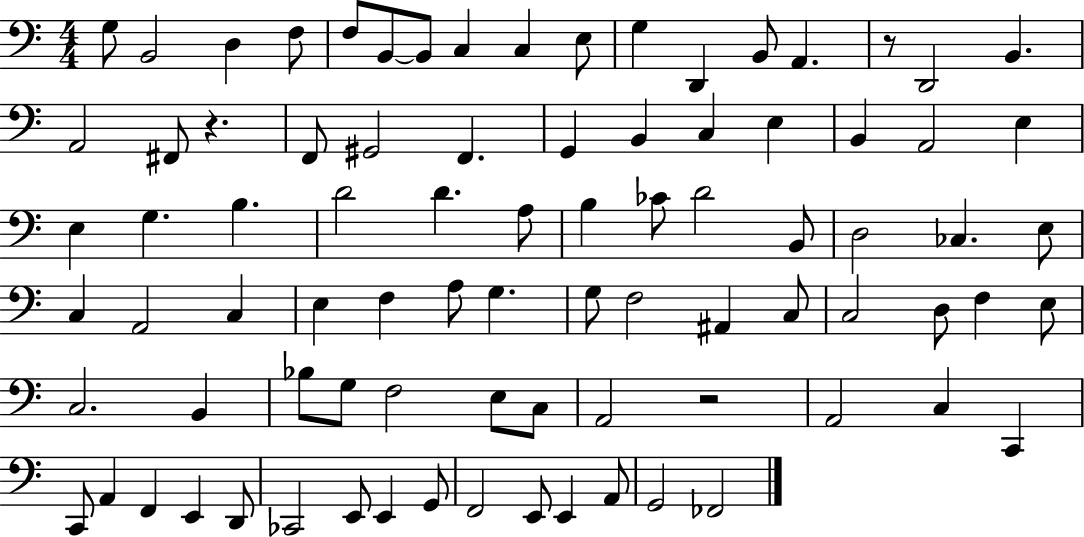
G3/e B2/h D3/q F3/e F3/e B2/e B2/e C3/q C3/q E3/e G3/q D2/q B2/e A2/q. R/e D2/h B2/q. A2/h F#2/e R/q. F2/e G#2/h F2/q. G2/q B2/q C3/q E3/q B2/q A2/h E3/q E3/q G3/q. B3/q. D4/h D4/q. A3/e B3/q Cb4/e D4/h B2/e D3/h Cb3/q. E3/e C3/q A2/h C3/q E3/q F3/q A3/e G3/q. G3/e F3/h A#2/q C3/e C3/h D3/e F3/q E3/e C3/h. B2/q Bb3/e G3/e F3/h E3/e C3/e A2/h R/h A2/h C3/q C2/q C2/e A2/q F2/q E2/q D2/e Cb2/h E2/e E2/q G2/e F2/h E2/e E2/q A2/e G2/h Fb2/h